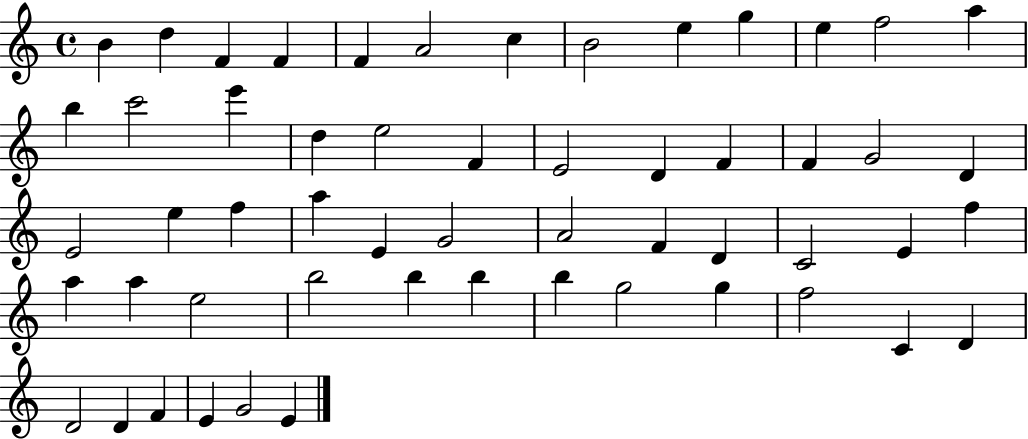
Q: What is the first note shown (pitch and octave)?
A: B4